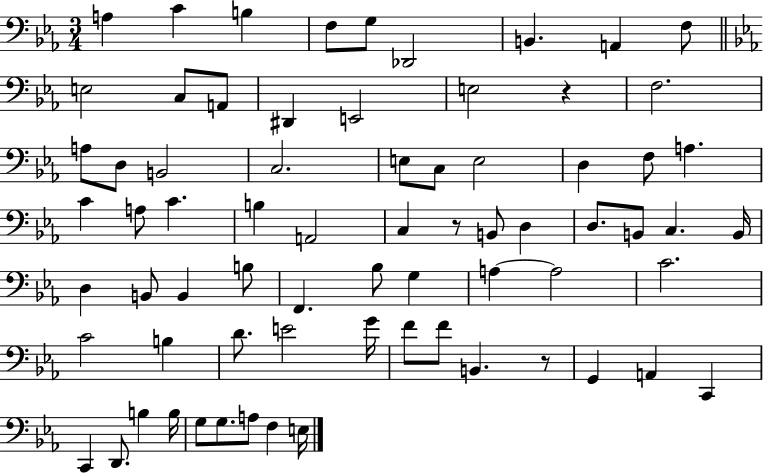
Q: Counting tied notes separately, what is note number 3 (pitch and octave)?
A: B3